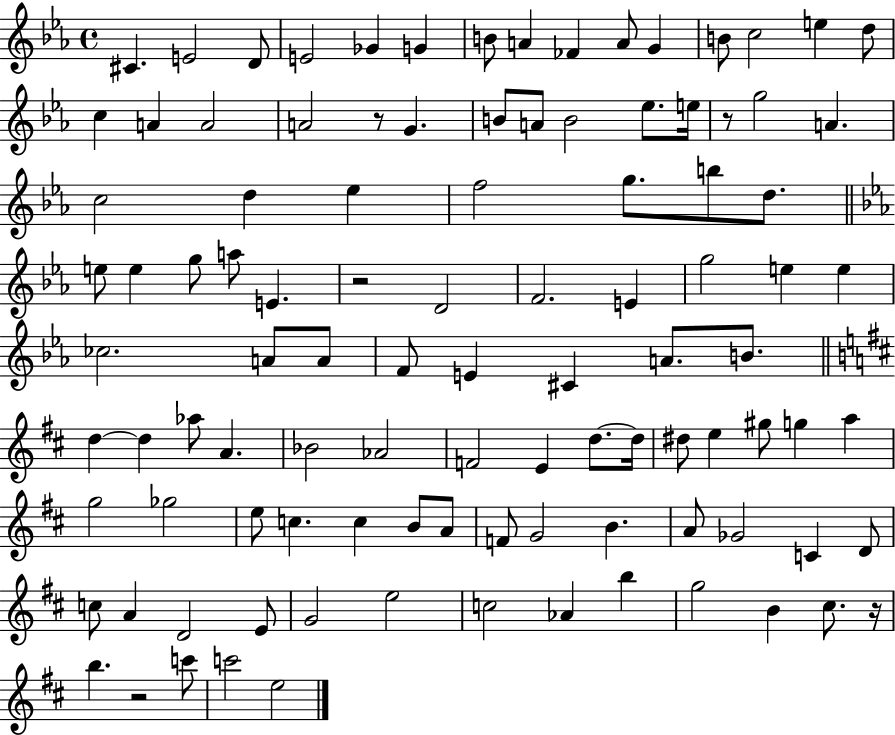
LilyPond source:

{
  \clef treble
  \time 4/4
  \defaultTimeSignature
  \key ees \major
  cis'4. e'2 d'8 | e'2 ges'4 g'4 | b'8 a'4 fes'4 a'8 g'4 | b'8 c''2 e''4 d''8 | \break c''4 a'4 a'2 | a'2 r8 g'4. | b'8 a'8 b'2 ees''8. e''16 | r8 g''2 a'4. | \break c''2 d''4 ees''4 | f''2 g''8. b''8 d''8. | \bar "||" \break \key ees \major e''8 e''4 g''8 a''8 e'4. | r2 d'2 | f'2. e'4 | g''2 e''4 e''4 | \break ces''2. a'8 a'8 | f'8 e'4 cis'4 a'8. b'8. | \bar "||" \break \key d \major d''4~ d''4 aes''8 a'4. | bes'2 aes'2 | f'2 e'4 d''8.~ d''16 | dis''8 e''4 gis''8 g''4 a''4 | \break g''2 ges''2 | e''8 c''4. c''4 b'8 a'8 | f'8 g'2 b'4. | a'8 ges'2 c'4 d'8 | \break c''8 a'4 d'2 e'8 | g'2 e''2 | c''2 aes'4 b''4 | g''2 b'4 cis''8. r16 | \break b''4. r2 c'''8 | c'''2 e''2 | \bar "|."
}